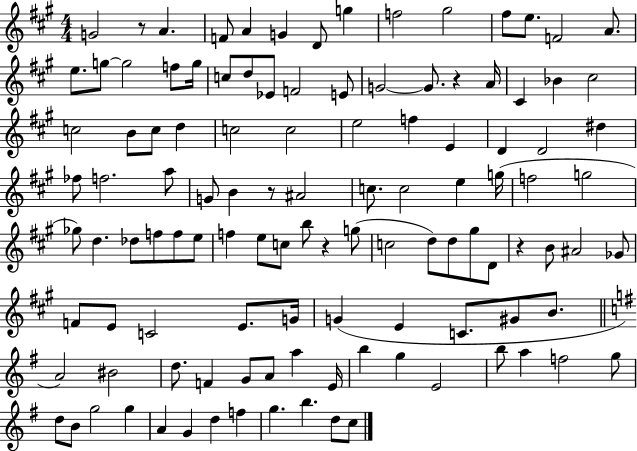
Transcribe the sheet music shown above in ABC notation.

X:1
T:
M:4/4
L:1/8
K:A
=G4 z A3 | =F A2 =G2 D =g2 | =f4 g4 | f e3/2 =F4 A3/2 |
e3/2 =g- =g4 =f =g/2 | =c d _E =F4 =E | =G4- =G3/2 z2 A/2 | C2 _B2 c4 |
=c4 B =c d2 | =c4 =c4 | e4 =f2 E2 | D2 D4 ^d2 |
_f =f6 a | =G B2 z ^A4 | =c3/2 =c4 e2 (=g/2 | =f4 =g4 |
_g) d3 _d =f =f e | =f2 e =c b z2 (=g | =c4 d) d g D | z2 B ^A4 _G |
=F E =C4 E3/2 =G/2 | (=G2 E2 =C3/2 ^G B3/2 ||
K:G
A4) ^B4 | d3/2 =F2 G A a2 E/2 | b2 g2 E4 | b a2 =f4 g |
d B g4 g2 | A2 G2 d2 =f2 | g3 b3 d c |]